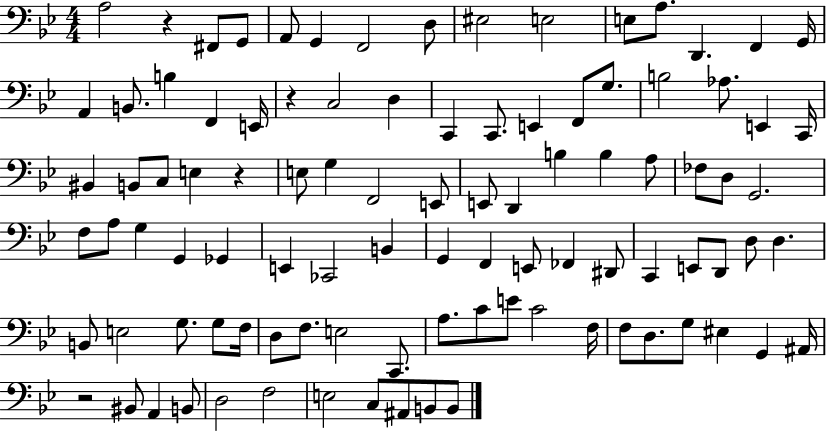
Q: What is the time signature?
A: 4/4